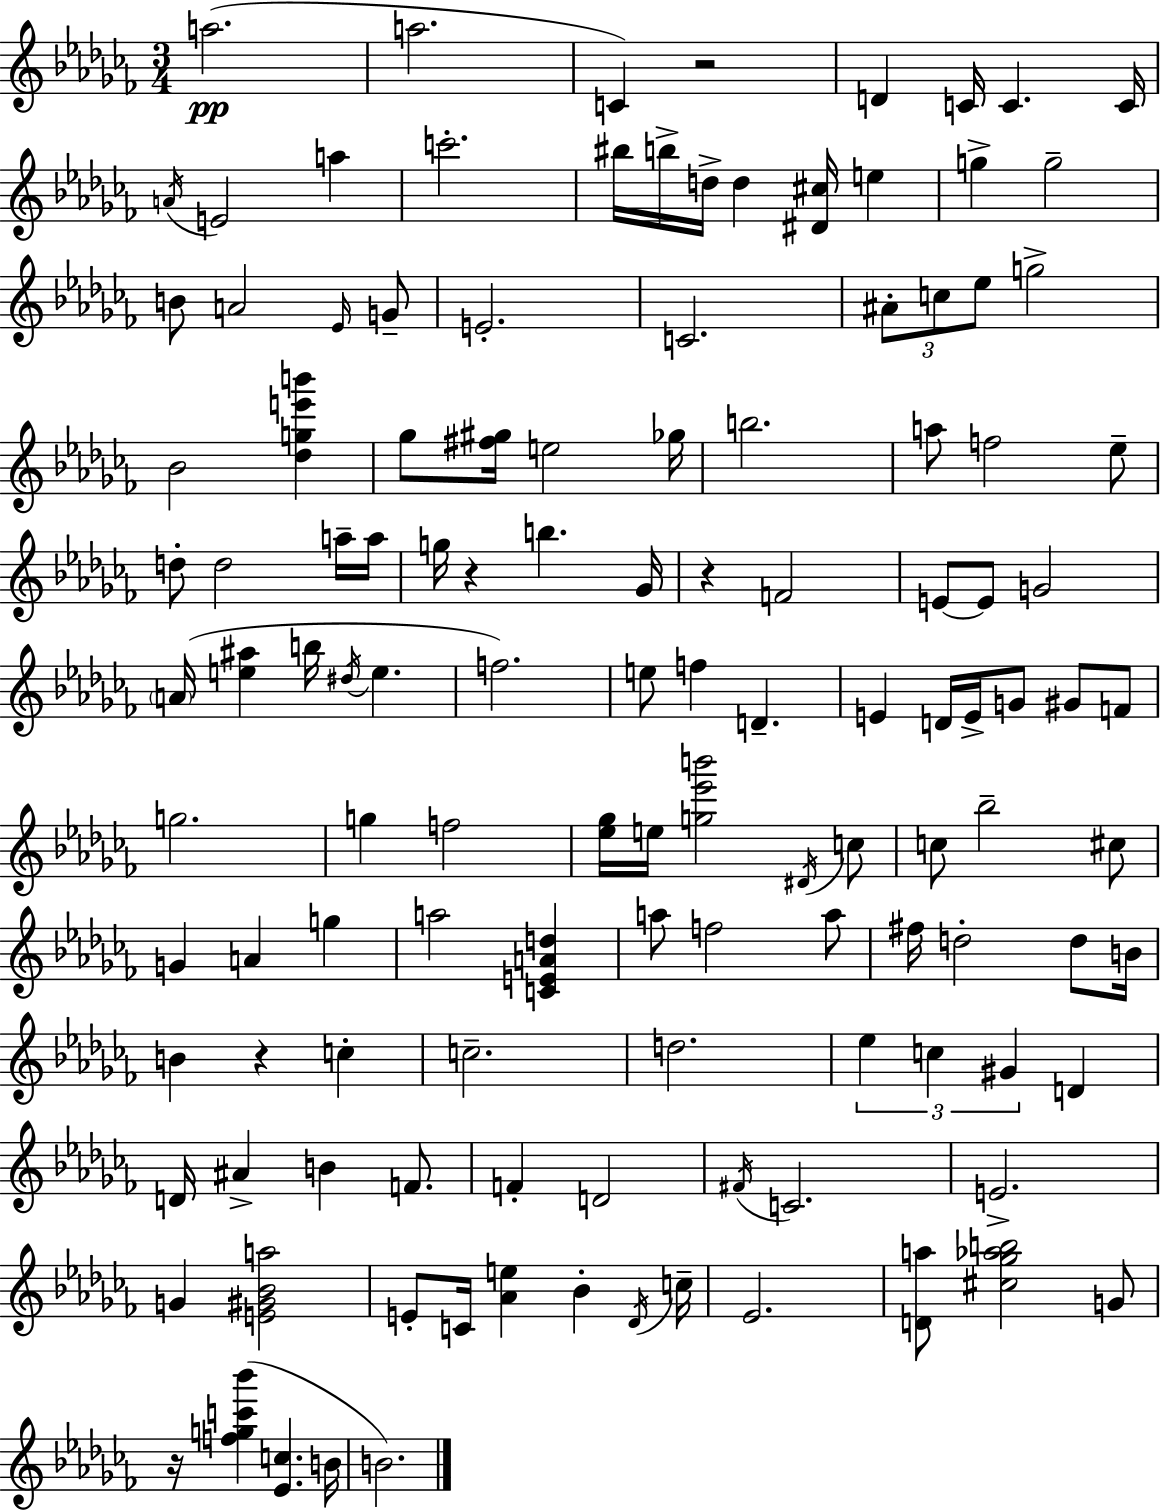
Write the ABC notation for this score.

X:1
T:
M:3/4
L:1/8
K:Abm
(!pp!=a6 | =a6 | =C2) z4 | =D2 =C/2 =C3 =C/2 |
{/=A/2} =E4 =a2 | .=c'6 | ^b/2 !accent!=b/2 !accent!=d/2 =d2 [^D^c]/2 =e2 | !accent!=g2 !tenuto!=g4 |
=B =A4 {E/2} !tenuto!=G | .=E6 | =C6 | (3.^A =c e !accent!=g4 |
B4 [d=g=e'=b']2 | g [^f^g]/2 =e4 _g/2 | =b6 | =a =f4 !tenuto!e |
.=d =d4 !tenuto!=a/2 =a/2 | =g/2 z2 =b3 _G/2 | z2 =F4 | =E- =E =G4 |
(=A/2 [=e^a]2 =b/2 {/^d/2} =e3 | =f6) | =e =f2 !tenuto!=D3 | =E2 =D/2 !accent!=E/2 =G ^G =F |
=g6 | =g2 =f4 | [eg]/2 =e/2 [=g_e'=b']4 {/^D/2} =c | =c !tenuto!b4 ^c |
=G2 =A2 =g2 | =a4 [=C=E=A=d]2 | =a =f4 =a | ^f/2 .=d4 =d =B/2 |
=B2 z2 .=c2 | !tenuto!=c6 | =d6 | (3e2 =c2 ^G2 =D2 |
=D/2 !accent!^A2 =B2 =F3/2 | .=F2 =D4 | {/^F/2} =C6 | !accent!=E6 |
=G2 [=E^GB=a]4 | .=E =C/2 [A=e]2 .B2 {/D/2} !tenuto!=c/2 | E6 | [=D=a] [^cg_a=b]4 =G |
z/2 ([=f=g=c'b']2 [E=c]3 =B/2 | =B6) |]